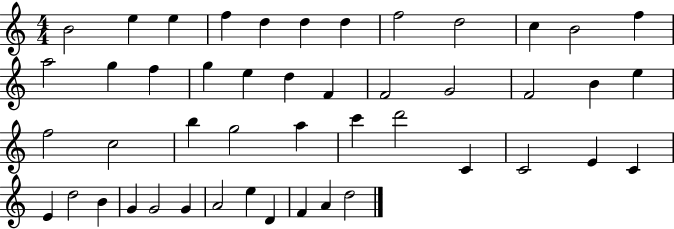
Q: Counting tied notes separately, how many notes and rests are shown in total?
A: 47